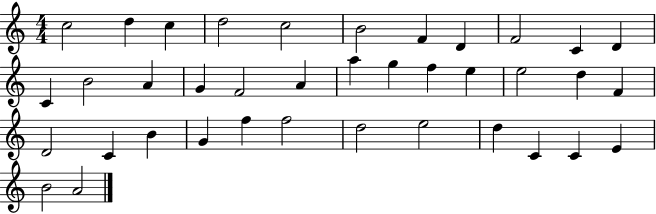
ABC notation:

X:1
T:
M:4/4
L:1/8
K:C
c4 d2 c2 | d4 c4 | B4 F2 D2 | F4 C2 D2 |
C2 B4 A2 | G2 F4 A2 | a2 g2 f2 e2 | e4 d2 F2 |
D4 C2 B2 | G2 f2 f4 | d4 e4 | d2 C2 C2 E2 |
B4 A4 |]